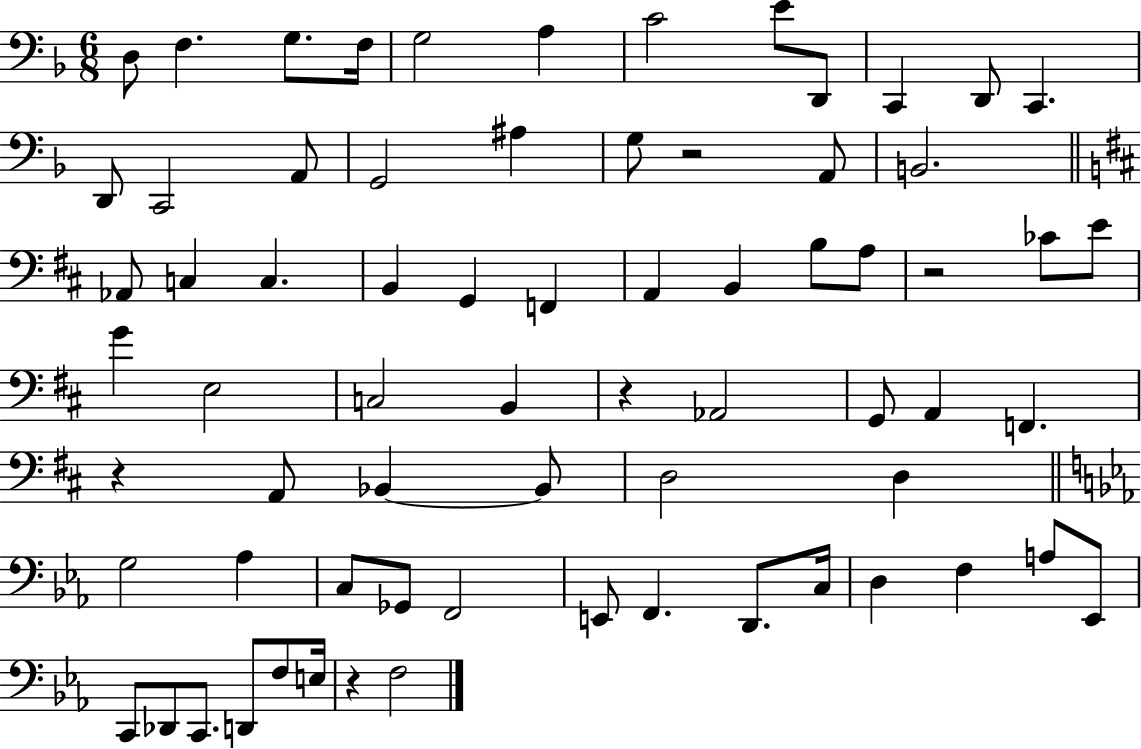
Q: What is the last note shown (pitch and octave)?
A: F3